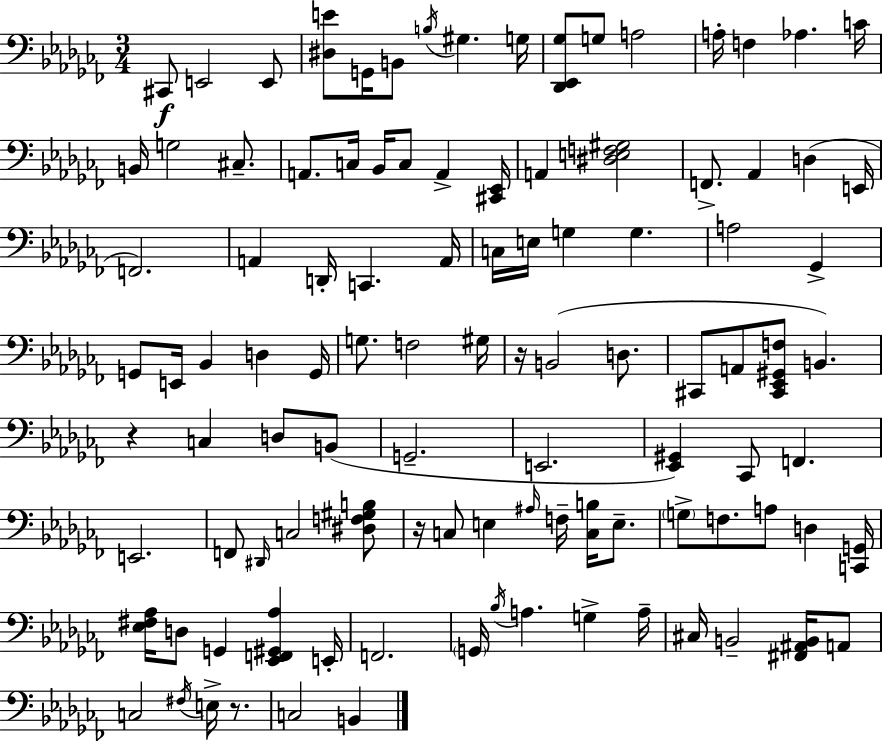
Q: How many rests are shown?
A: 4